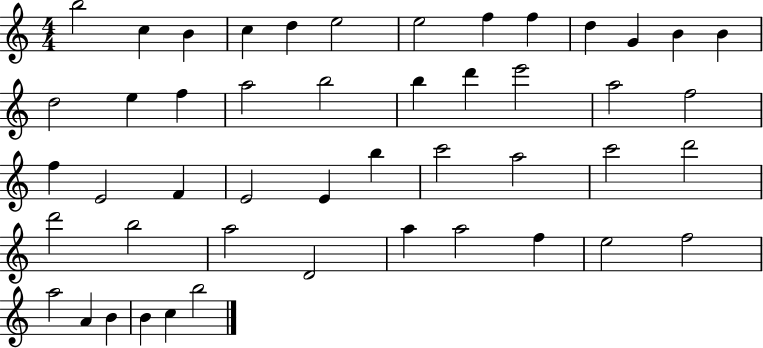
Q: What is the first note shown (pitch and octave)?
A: B5